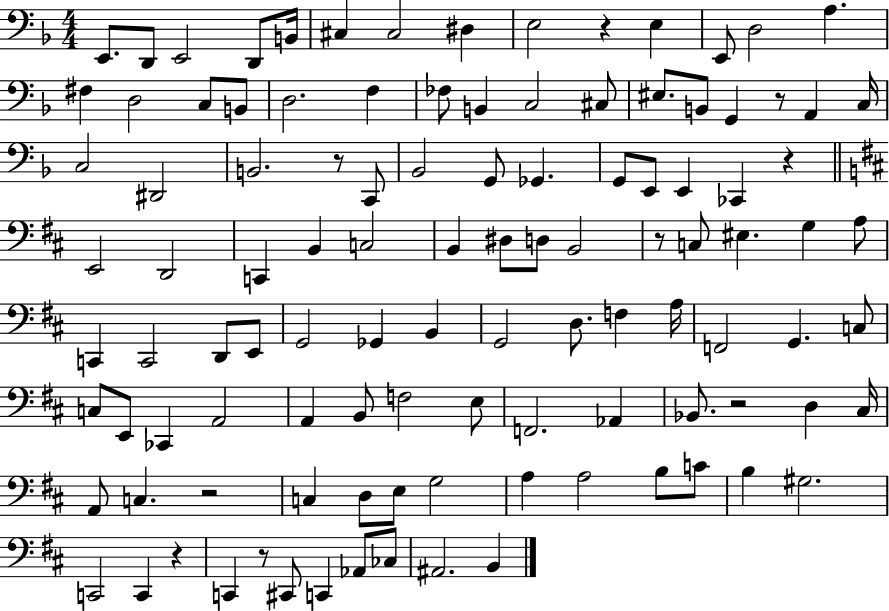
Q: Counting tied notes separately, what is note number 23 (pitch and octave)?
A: C#3